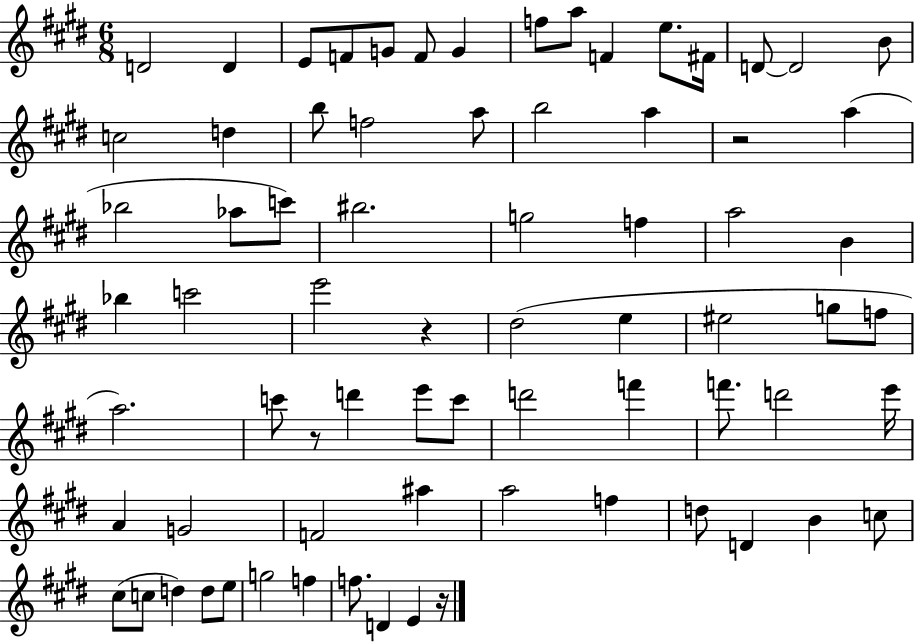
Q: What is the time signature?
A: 6/8